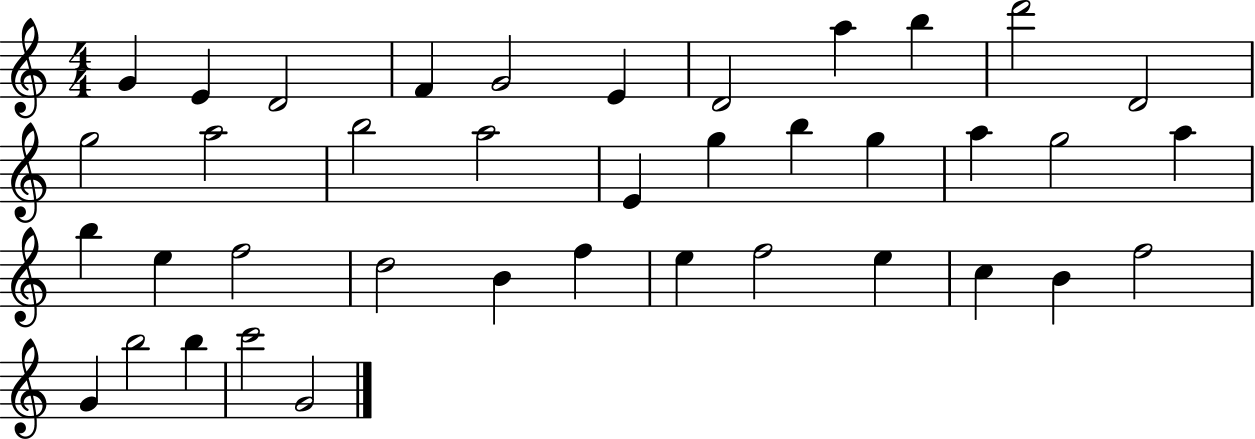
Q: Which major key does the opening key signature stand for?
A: C major